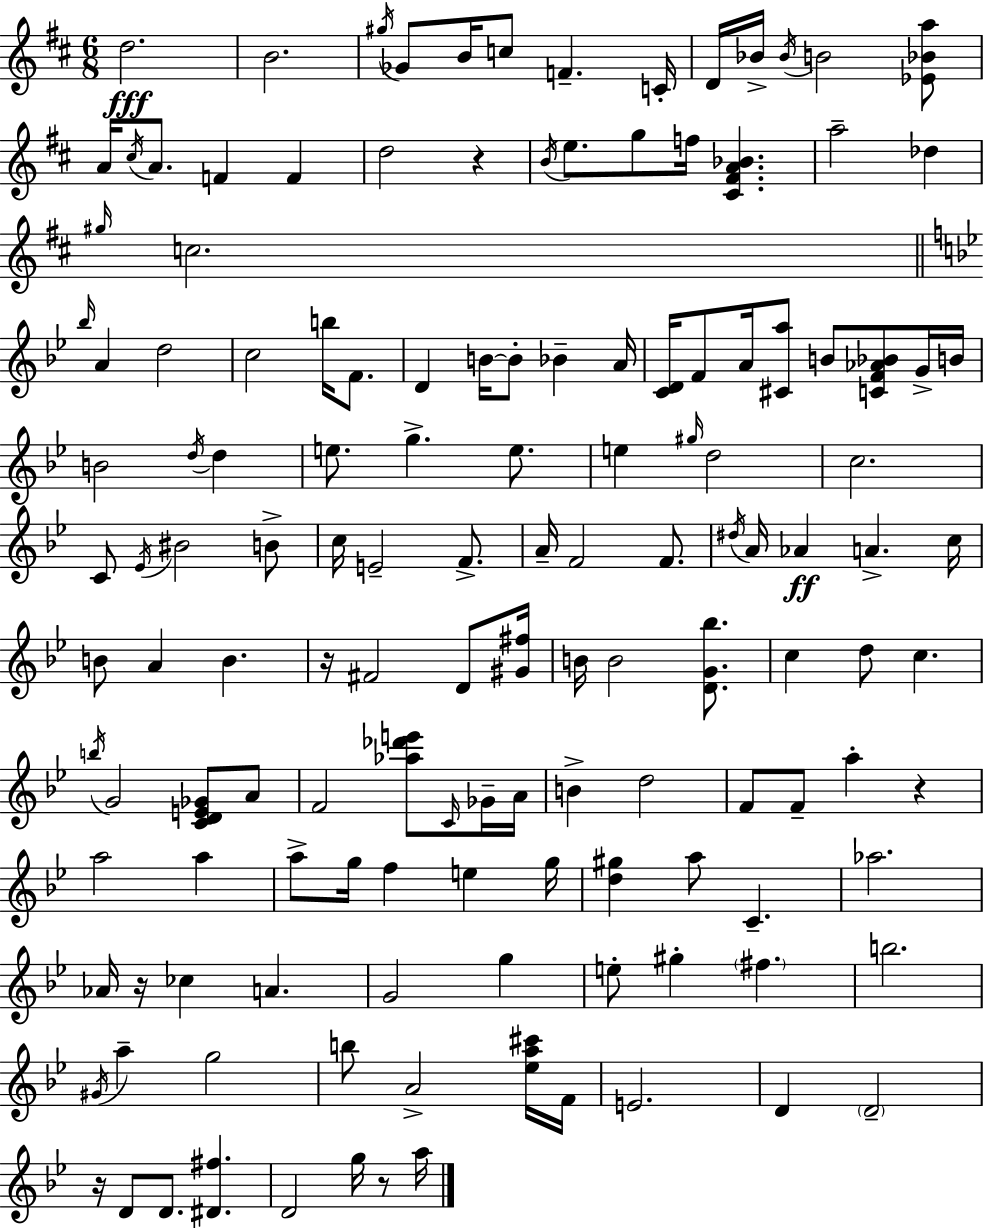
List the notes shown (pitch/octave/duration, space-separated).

D5/h. B4/h. {G#5/s} Gb4/e B4/s C5/e F4/q. C4/s D4/s Bb4/s {Bb4/s} B4/h [Eb4,Bb4,A5]/e A4/s {C#5/s} A4/e. F4/q F4/q D5/h R/q {B4/s} E5/e. G5/e F5/s [C#4,F#4,A4,Bb4]/q. A5/h Db5/q {G#5/s} C5/h. {Bb5/s} A4/q D5/h C5/h B5/s F4/e. D4/q B4/s B4/e Bb4/q A4/s [C4,D4]/s F4/e A4/s [C#4,A5]/e B4/e [C4,F4,Ab4,Bb4]/e G4/s B4/s B4/h {D5/s} D5/q E5/e. G5/q. E5/e. E5/q {G#5/s} D5/h C5/h. C4/e {Eb4/s} B#4/h B4/e C5/s E4/h F4/e. A4/s F4/h F4/e. {D#5/s} A4/s Ab4/q A4/q. C5/s B4/e A4/q B4/q. R/s F#4/h D4/e [G#4,F#5]/s B4/s B4/h [D4,G4,Bb5]/e. C5/q D5/e C5/q. {B5/s} G4/h [C4,D4,E4,Gb4]/e A4/e F4/h [Ab5,Db6,E6]/e {C4/s} Gb4/s A4/s B4/q D5/h F4/e F4/e A5/q R/q A5/h A5/q A5/e G5/s F5/q E5/q G5/s [D5,G#5]/q A5/e C4/q. Ab5/h. Ab4/s R/s Cb5/q A4/q. G4/h G5/q E5/e G#5/q F#5/q. B5/h. {G#4/s} A5/q G5/h B5/e A4/h [Eb5,A5,C#6]/s F4/s E4/h. D4/q D4/h R/s D4/e D4/e. [D#4,F#5]/q. D4/h G5/s R/e A5/s